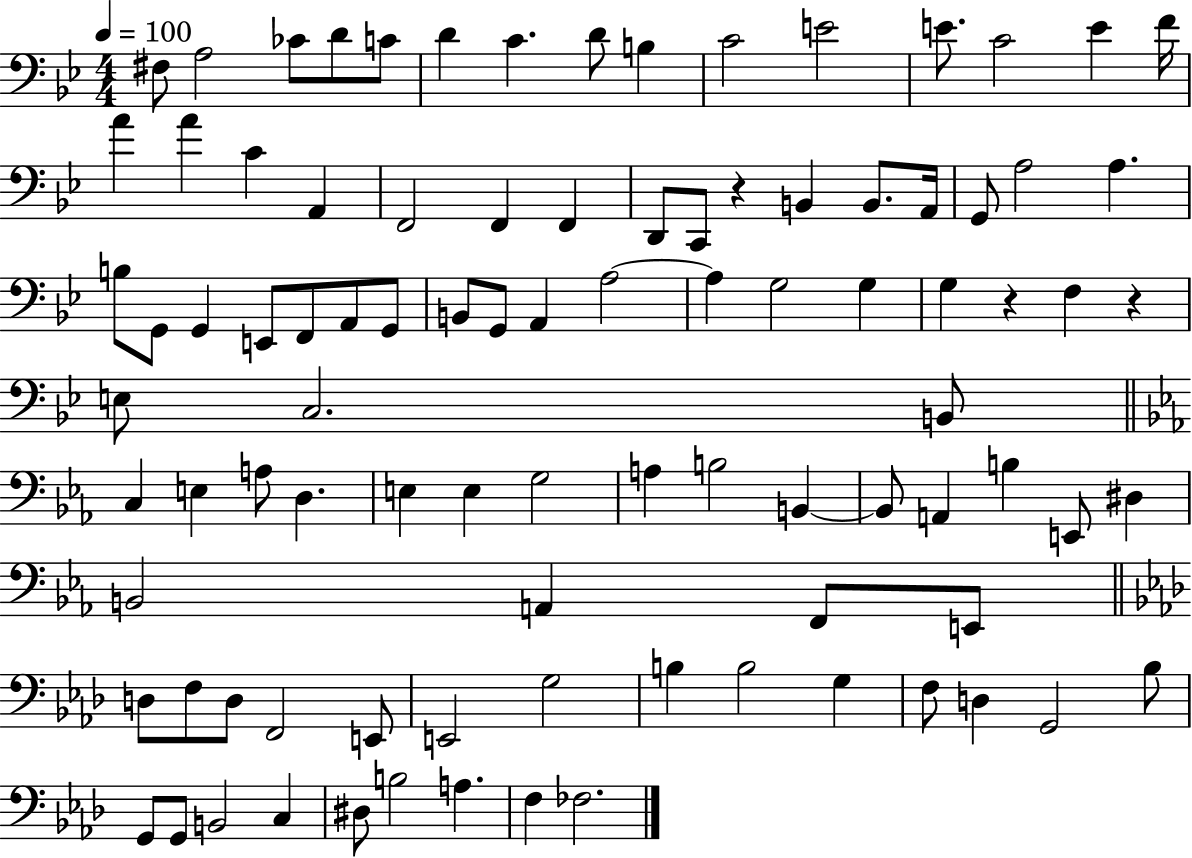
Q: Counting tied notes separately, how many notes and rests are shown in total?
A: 94